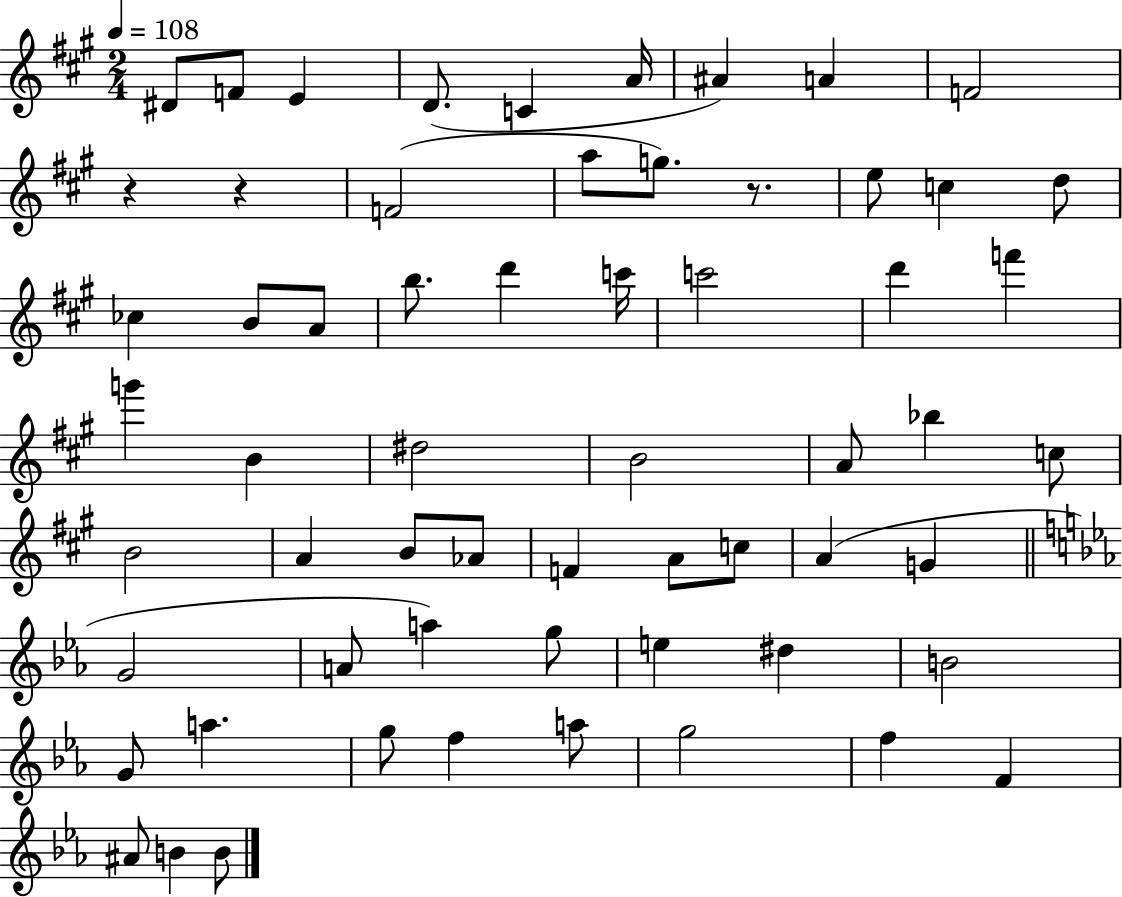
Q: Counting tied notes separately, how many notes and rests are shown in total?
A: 61